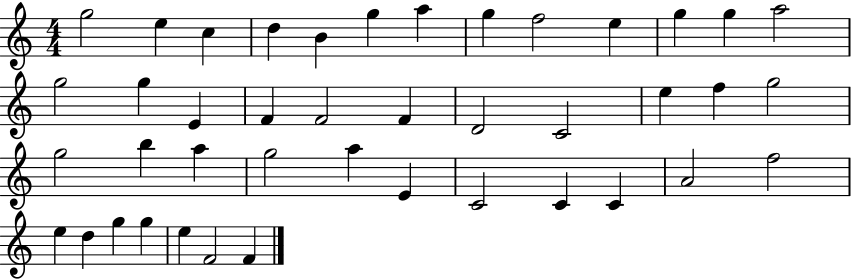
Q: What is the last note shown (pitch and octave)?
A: F4